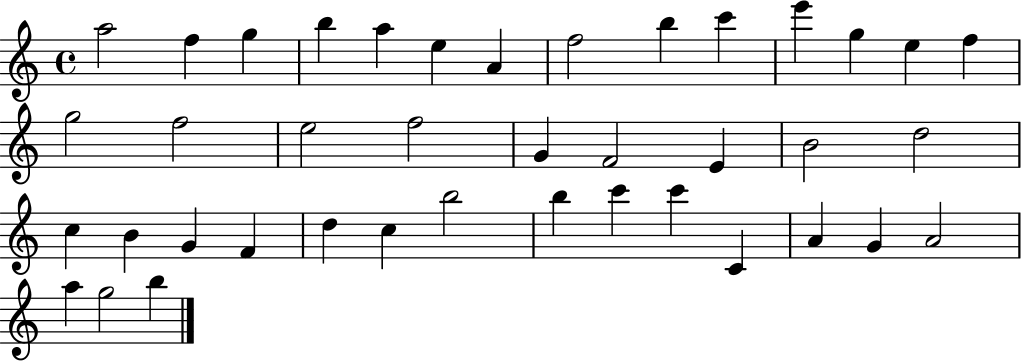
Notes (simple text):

A5/h F5/q G5/q B5/q A5/q E5/q A4/q F5/h B5/q C6/q E6/q G5/q E5/q F5/q G5/h F5/h E5/h F5/h G4/q F4/h E4/q B4/h D5/h C5/q B4/q G4/q F4/q D5/q C5/q B5/h B5/q C6/q C6/q C4/q A4/q G4/q A4/h A5/q G5/h B5/q